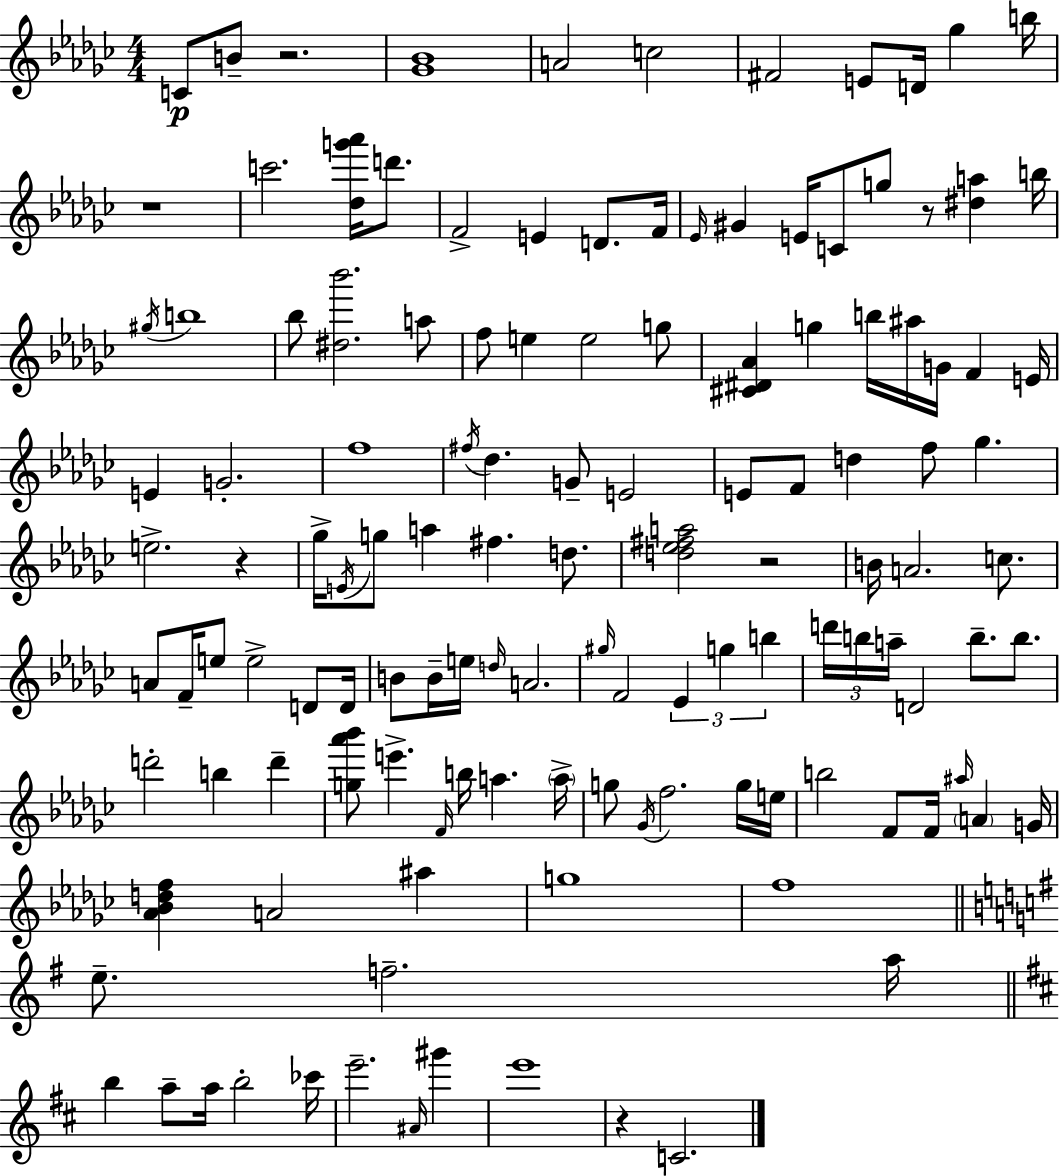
{
  \clef treble
  \numericTimeSignature
  \time 4/4
  \key ees \minor
  c'8\p b'8-- r2. | <ges' bes'>1 | a'2 c''2 | fis'2 e'8 d'16 ges''4 b''16 | \break r1 | c'''2. <des'' g''' aes'''>16 d'''8. | f'2-> e'4 d'8. f'16 | \grace { ees'16 } gis'4 e'16 c'8 g''8 r8 <dis'' a''>4 b''16 | \break \acciaccatura { gis''16 } b''1 | bes''8 <dis'' bes'''>2. a''8 | f''8 e''4 e''2 g''8 | <cis' dis' aes'>4 g''4 b''16 ais''16 g'16 f'4 e'16 | \break e'4 g'2.-. | f''1 | \acciaccatura { fis''16 } des''4. g'8-- e'2 | e'8 f'8 d''4 f''8 ges''4. | \break e''2.-> r4 | ges''16-> \acciaccatura { e'16 } g''8 a''4 fis''4. d''8. | <d'' ees'' fis'' a''>2 r2 | b'16 a'2. c''8. | \break a'8 f'16-- e''8 e''2-> d'8 d'16 | b'8 b'16-- e''16 \grace { d''16 } a'2. | \grace { gis''16 } f'2 \tuplet 3/2 { ees'4 g''4 b''4 } | \tuplet 3/2 { d'''16 b''16 a''16-- } d'2 b''8.-- b''8. | \break d'''2-. b''4 d'''4-- | <g'' aes''' bes'''>8 e'''4.-> \grace { f'16 } b''16 a''4. \parenthesize a''16-> | g''8 \acciaccatura { ges'16 } f''2. g''16 e''16 | b''2 f'8 f'16 \grace { ais''16 } \parenthesize a'4 g'16 | \break <aes' bes' d'' f''>4 a'2 ais''4 | g''1 | f''1 | \bar "||" \break \key g \major e''8.-- f''2.-- a''16 | \bar "||" \break \key b \minor b''4 a''8-- a''16 b''2-. ces'''16 | e'''2.-- \grace { ais'16 } gis'''4 | e'''1 | r4 c'2. | \break \bar "|."
}